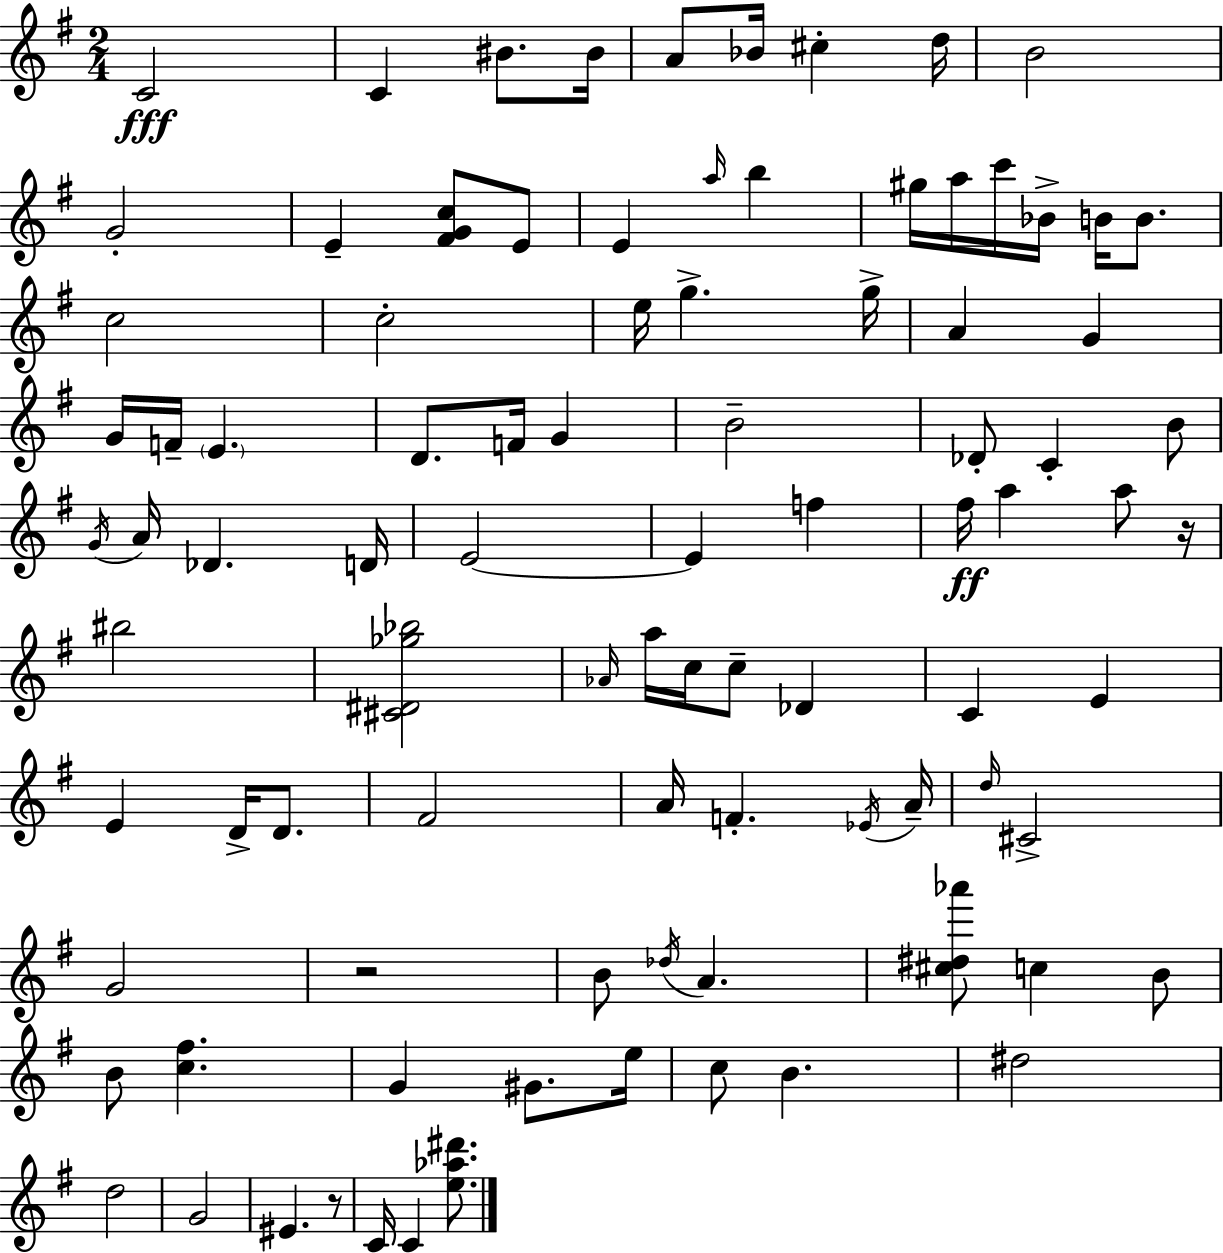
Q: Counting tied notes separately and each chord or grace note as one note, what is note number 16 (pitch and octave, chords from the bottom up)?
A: B5